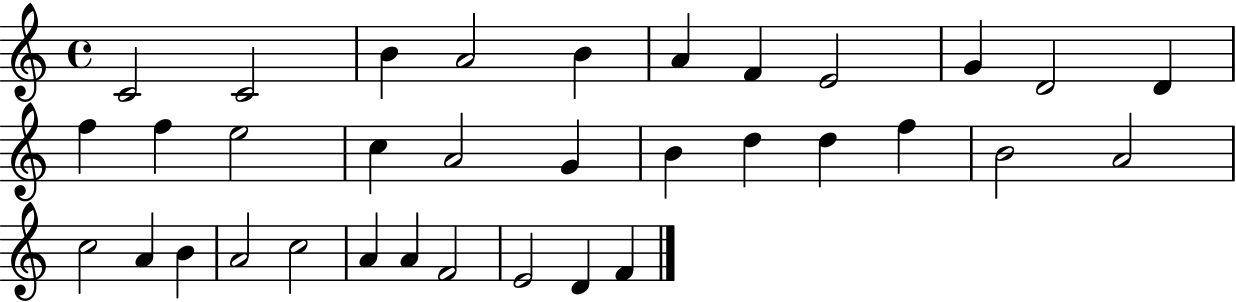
C4/h C4/h B4/q A4/h B4/q A4/q F4/q E4/h G4/q D4/h D4/q F5/q F5/q E5/h C5/q A4/h G4/q B4/q D5/q D5/q F5/q B4/h A4/h C5/h A4/q B4/q A4/h C5/h A4/q A4/q F4/h E4/h D4/q F4/q